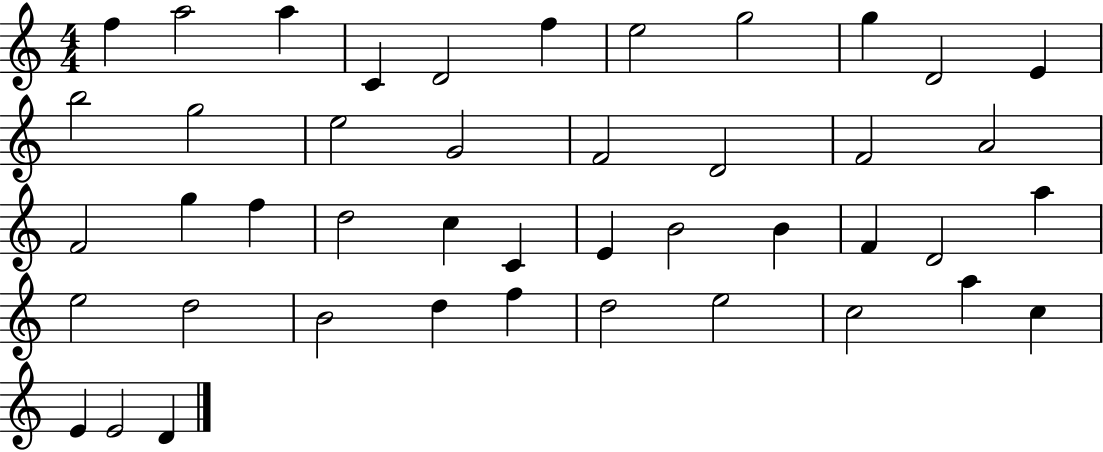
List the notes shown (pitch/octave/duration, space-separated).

F5/q A5/h A5/q C4/q D4/h F5/q E5/h G5/h G5/q D4/h E4/q B5/h G5/h E5/h G4/h F4/h D4/h F4/h A4/h F4/h G5/q F5/q D5/h C5/q C4/q E4/q B4/h B4/q F4/q D4/h A5/q E5/h D5/h B4/h D5/q F5/q D5/h E5/h C5/h A5/q C5/q E4/q E4/h D4/q